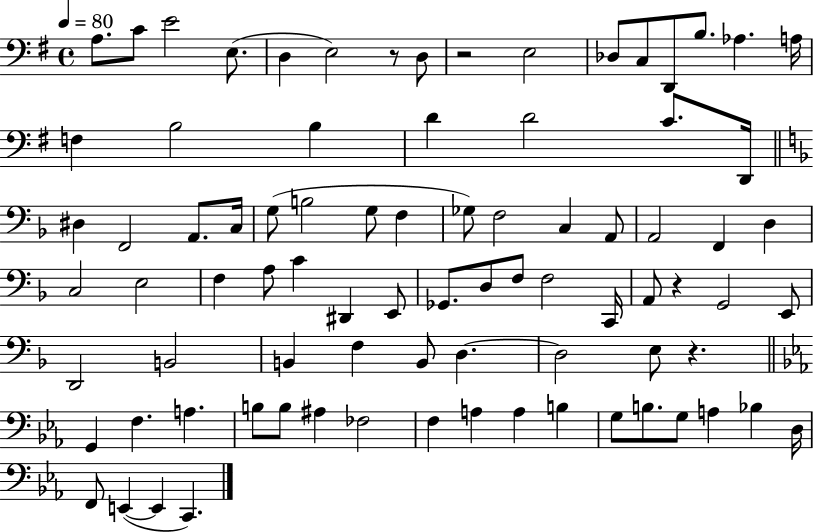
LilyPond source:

{
  \clef bass
  \time 4/4
  \defaultTimeSignature
  \key g \major
  \tempo 4 = 80
  a8. c'8 e'2 e8.( | d4 e2) r8 d8 | r2 e2 | des8 c8 d,8 b8. aes4. a16 | \break f4 b2 b4 | d'4 d'2 c'8. d,16 | \bar "||" \break \key f \major dis4 f,2 a,8. c16 | g8( b2 g8 f4 | ges8) f2 c4 a,8 | a,2 f,4 d4 | \break c2 e2 | f4 a8 c'4 dis,4 e,8 | ges,8. d8 f8 f2 c,16 | a,8 r4 g,2 e,8 | \break d,2 b,2 | b,4 f4 b,8 d4.~ | d2 e8 r4. | \bar "||" \break \key c \minor g,4 f4. a4. | b8 b8 ais4 fes2 | f4 a4 a4 b4 | g8 b8. g8 a4 bes4 d16 | \break f,8 e,4~( e,4 c,4.) | \bar "|."
}